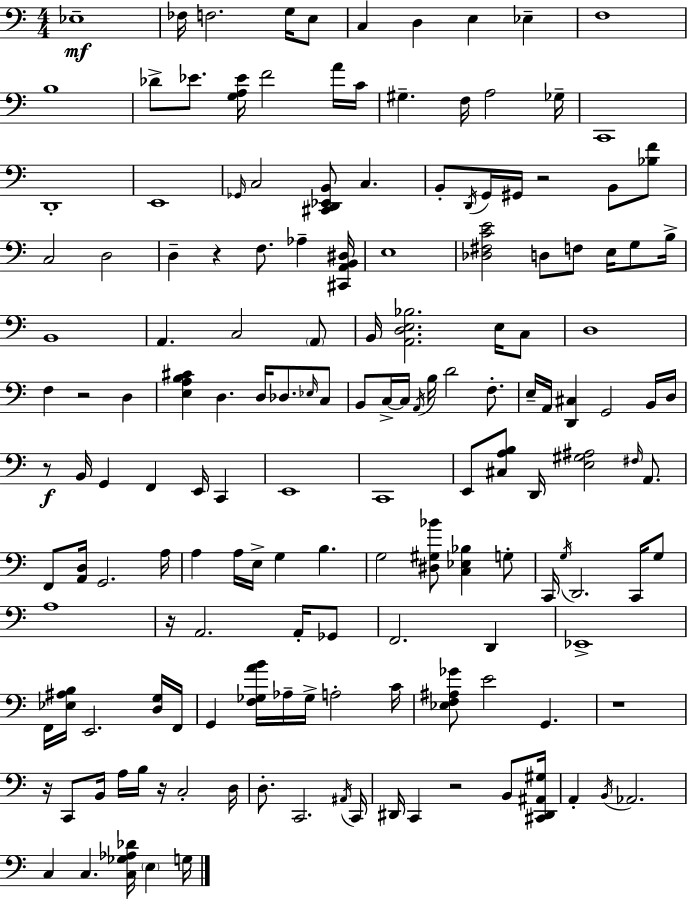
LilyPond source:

{
  \clef bass
  \numericTimeSignature
  \time 4/4
  \key a \minor
  ees1--\mf | fes16 f2. g16 e8 | c4 d4 e4 ees4-- | f1 | \break b1 | des'8-> ees'8. <g a ees'>16 f'2 a'16 c'16 | gis4.-- f16 a2 ges16-- | c,1 | \break d,1-. | e,1 | \grace { ges,16 } c2 <cis, d, ees, b,>8 c4. | b,8-. \acciaccatura { d,16 } g,16 gis,16 r2 b,8 <bes f'>8 | \break c2 d2 | d4-- r4 f8. aes4-- <cis, a, b, dis>16 | e1 | <des fis c' e'>2 d8 f8 e16 g8 b16-> | \break b,1 | a,4. c2 \parenthesize a,8 | b,16 <a, d e bes>2. e16 c8 | d1 | \break f4 r2 d4 | <e a b cis'>4 d4. d16 des8. \grace { ees16 } c8 | b,8 c16->~ c16 \acciaccatura { a,16 } b16 d'2 f8.-. | e16-- a,16 <d, cis>4 g,2 b,16 d16 | \break r8\f b,16 g,4 f,4 e,16 c,4 | e,1 | c,1 | e,8 <cis a b>8 d,16 <e gis ais>2 \grace { fis16 } a,8. | \break f,8 <a, d>16 g,2. a16 | a4 a16 e16-> g4 b4. | g2 <dis gis bes'>8 <c ees bes>4 g8-. | c,16 \acciaccatura { g16 } d,2. c,16 g8 | \break a1 | r16 a,2. a,16-. ges,8 | f,2. d,4 | ees,1-> | \break f,16 <ees ais b>16 e,2. <d g>16 f,16 | g,4 <f ges a' b'>16 aes16-- ges16-> a2-. c'16 | <ees f ais ges'>8 e'2 g,4. | r1 | \break r16 c,8 b,16 a16 b16 r16 c2-. d16 | d8.-. c,2. \acciaccatura { ais,16 } c,16 | dis,16 c,4 r2 b,8 <cis, dis, ais, gis>16 | a,4-. \acciaccatura { b,16 } aes,2. | \break c4 c4. <c ges aes des'>16 \parenthesize e4 g16 | \bar "|."
}